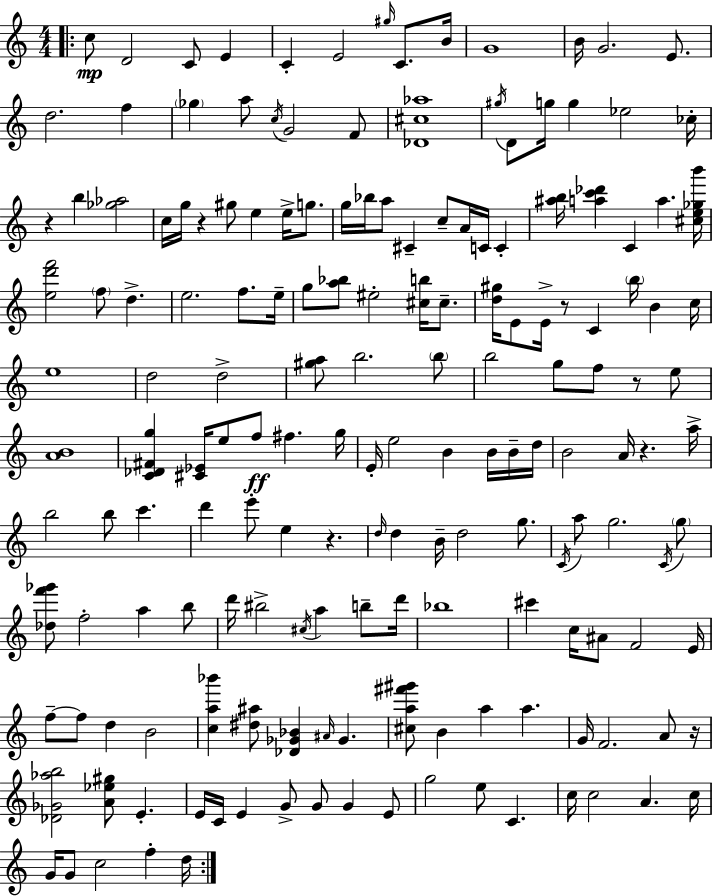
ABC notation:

X:1
T:
M:4/4
L:1/8
K:C
|: !mp!c D4 C E2 | .C2 E4 {^g/2} C3/2 B/2 | G8 | B/2 G6 E3/2 |
d6 f2 | _g2 a {/c/2} =G4 F | [_D^c_a]8 | {/^g/2} D =g/2 =g2 _e4 ._c/2 |
z2 b2 [_g_a]4 | c/2 g/2 z2 ^g e2 !accent!e/2 =g3/2 | g/2 _b/2 a !tenuto!^C2 !tenuto!=c A/2 =C/2 .=C2 | [^ab]/2 [=ac'_d']2 C2 =a3 [^ce_gb']/2 |
[ed'f']4 f !accent!d3 | e6 f3/2 !tenuto!e/2 | g [a_b] .^e4 [^c=b]/2 !tenuto!^c3/2 | [d^g]/2 E !accent!E/2 z C2 b/2 B2 c/2 |
e8 | d4 !accent!d4 | [^ga] b6 b | b4 g f z e |
[AB]8 | [C_D^Fg]2 [^C_E]/2 =e !ff!=f ^f3 g/2 | .E/2 e4 B2 B/2 !tenuto!B/2 d/2 | B4 A/2 z3 !accent!a/2 |
b4 b c'3 | d'2 .e' e2 z3 | {d/2} d2 !tenuto!B/2 d4 g3/2 | {/C/2} a g6 {/C/2} g |
[_df'_g'] .f4 a2 b | d'/2 !accent!^b4 {/^c/2} a2 !tenuto!=b d'/2 | _b8 | ^c'2 =c/2 ^A F4 E/2 |
!tenuto!f- f d2 B4 | [ca_b']2 [^d^a] [_D_G_B]2 {^A/2} _G3 | [^ca^f'^g'] B2 a2 a3 | G/2 F6 A z/2 |
[_D_G_ab]4 [=A_e^g] .=E3 | E/2 C/2 E2 !accent!G G G2 E | g4 e C3 | c/2 c4 A3 c/2 |
G/2 G c4 .f2 d/2 :|